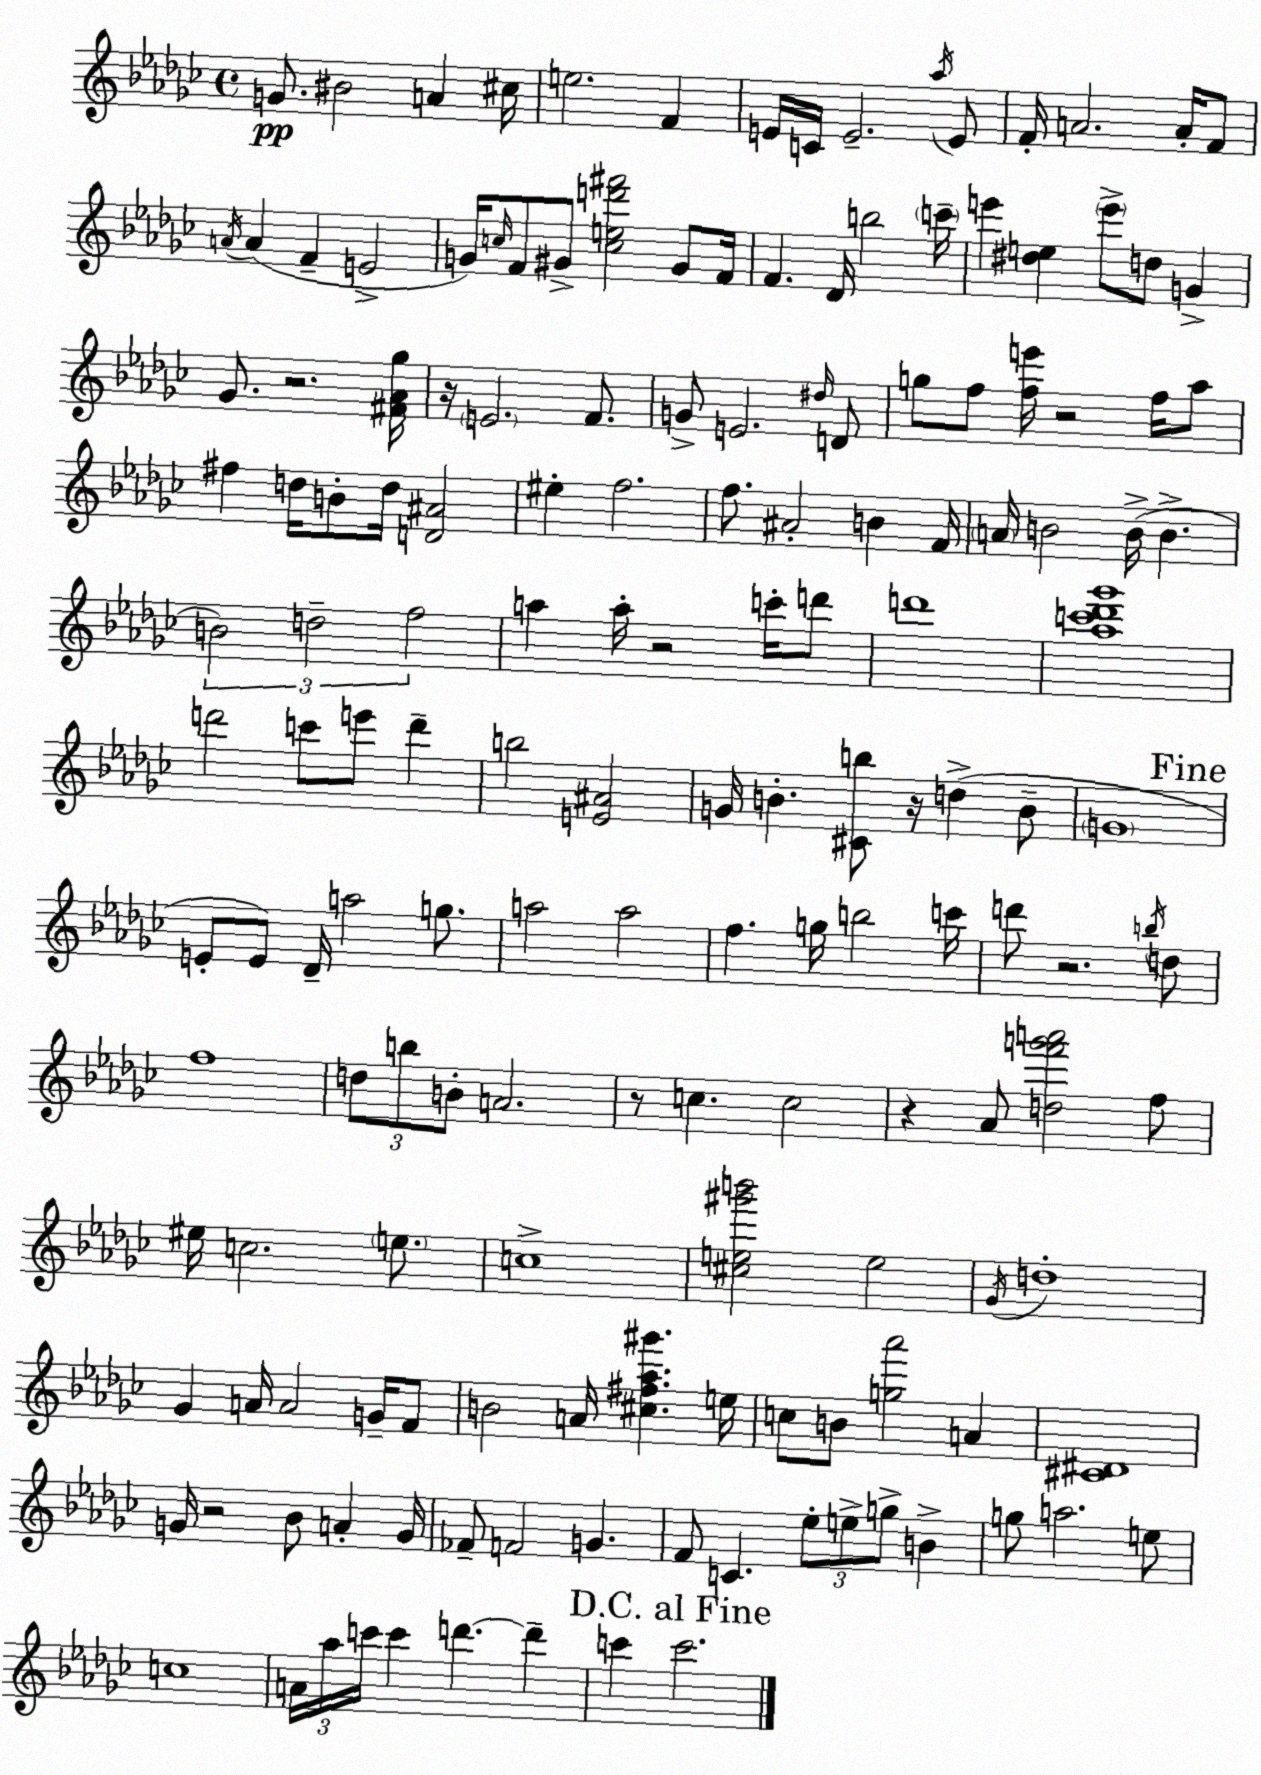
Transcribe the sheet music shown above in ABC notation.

X:1
T:
M:C
L:1/8
K:Ebm
!pp!=G3/2 ^B4 =A2 ^c/2 | =e6 F2 | =E/2 =C/2 !tenuto!=E6 {/a/2} =E | .F/2 =A6 .=A/2 F |
{/=A/2} (=A2 !tenuto!F2 !accent!=E4 | =G/2) {=c/2} F !accent!^G [=c=e=d'^f']4 ^G =F/2 | F3 D/2 =b4 !tenuto!=c'/2 | =e'2 [^d=e]2 !accent!=e' =d !accent!=G2 |
G3/2 z6 [^FAg]/2 | z/2 =E6 F3/2 | !accent!=G =E6 {^d/2} =D | =g f [f=e']/2 z4 f/2 a |
^f2 =d/2 .=B =d/2 [=D^A]4 | .^e2 f6 | f3/2 .^A4 =B2 F/2 | =A/2 =B4 (!accent!=B/2 !accent!=B3 |
(3=B4) !tenuto!=d4 f4 | =a2 .=a/2 z4 .=c'/2 =d' | =d'8 | [a=c'd'g']8 |
=d'4 =c' =e' !tenuto!=d'2 | =b4 [=E^A]4 | =G/2 .=B3 [^C=b] z/2 (!accent!=d2 !tenuto!=B | =G8 "^Fine"|
.=E =E) !tenuto!D/2 =a4 =g3/2 | =a4 =a4 | f3 =g/2 =b4 =c'/2 | =d' z6 {/=b/2} =d |
f8 | (3=d =b .=B =A6 | z =c3 =c4 | z2 A [=df'=g'=a']4 f |
^e/2 =c6 =e3/2 | !accent!=c8 | [^c=e^g'=b']4 =e4 | {/G/2} .=d8 |
G2 =A/2 =A4 !tenuto!=G/2 F | =B4 =A/2 [^c^f_a^g']3 =e/2 | =c =B [=ga']4 =A2 | [^C^D]8 |
=G/2 z4 B .=A2 =G/2 | !tenuto!_F =F4 =G3 | F =C3 (3.e !accent!=e !accent!=g !accent!=B2 | =g =a6 =e |
=c8 | (3=A/2 _a/2 =c'/2 =c'2 =d'3- !tenuto!=d'2 | =c'2 =c'6 "^D.C. al Fine"|]